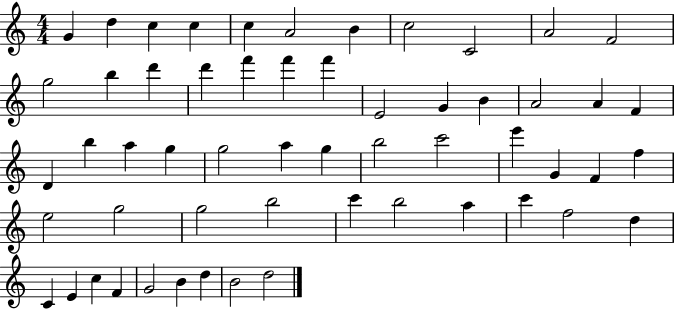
G4/q D5/q C5/q C5/q C5/q A4/h B4/q C5/h C4/h A4/h F4/h G5/h B5/q D6/q D6/q F6/q F6/q F6/q E4/h G4/q B4/q A4/h A4/q F4/q D4/q B5/q A5/q G5/q G5/h A5/q G5/q B5/h C6/h E6/q G4/q F4/q F5/q E5/h G5/h G5/h B5/h C6/q B5/h A5/q C6/q F5/h D5/q C4/q E4/q C5/q F4/q G4/h B4/q D5/q B4/h D5/h